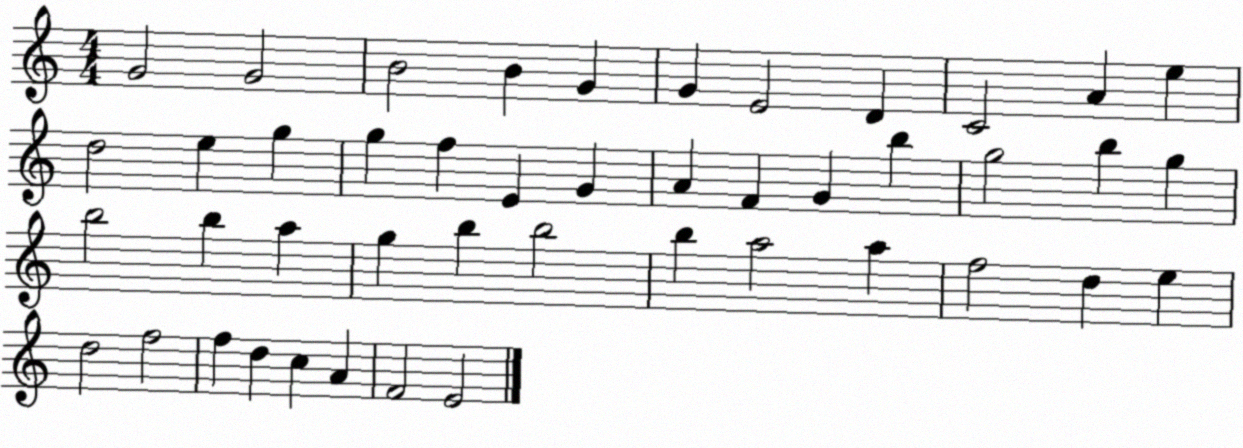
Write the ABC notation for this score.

X:1
T:
M:4/4
L:1/8
K:C
G4 G4 | B4 B2 G2 | G2 E4 D2 | C4 A2 e2 |
d4 e2 g2 | g2 f2 E2 G2 | A2 F2 G2 b2 | g4 b2 g2 |
b4 b2 a2 | g2 b2 b4 | b2 a4 a2 | f4 d2 e2 |
d4 f4 | f2 d2 c2 A2 | F4 E4 |]